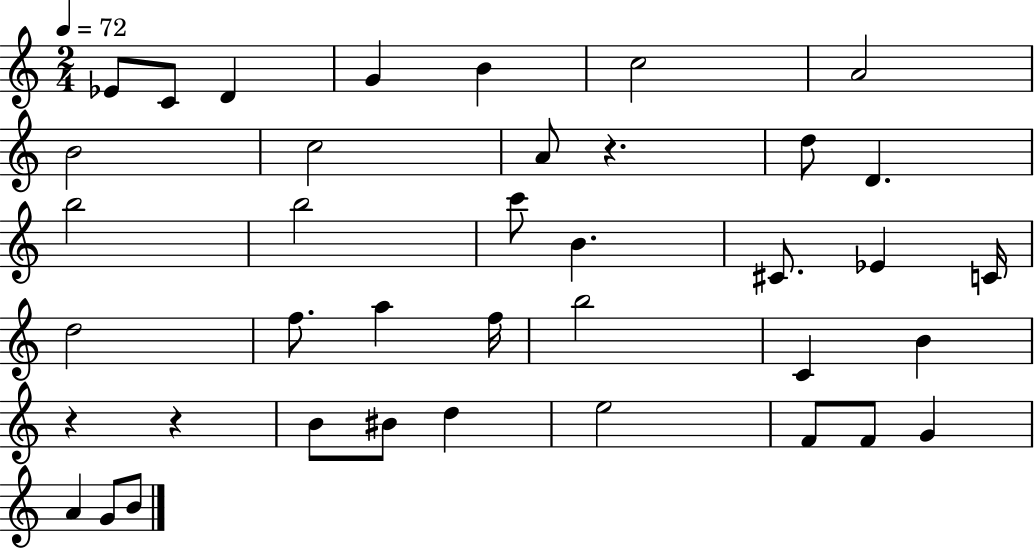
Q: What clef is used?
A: treble